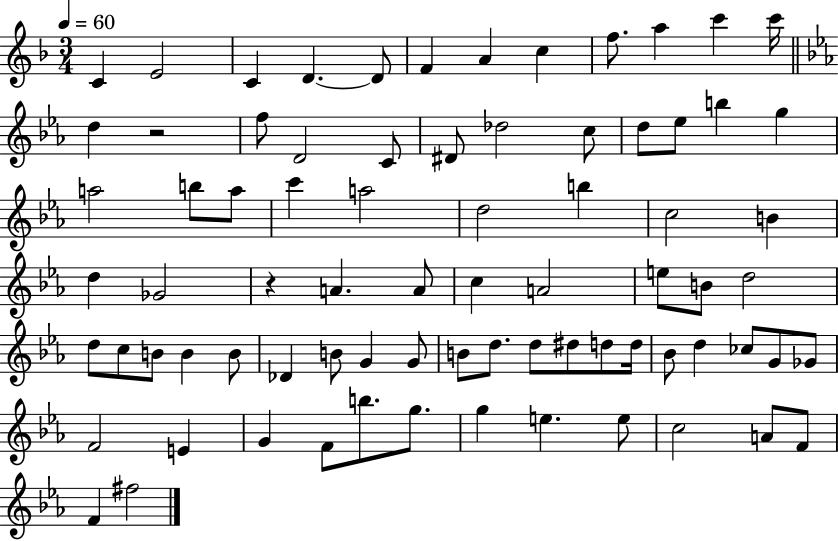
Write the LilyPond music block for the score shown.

{
  \clef treble
  \numericTimeSignature
  \time 3/4
  \key f \major
  \tempo 4 = 60
  c'4 e'2 | c'4 d'4.~ d'8 | f'4 a'4 c''4 | f''8. a''4 c'''4 c'''16 | \break \bar "||" \break \key c \minor d''4 r2 | f''8 d'2 c'8 | dis'8 des''2 c''8 | d''8 ees''8 b''4 g''4 | \break a''2 b''8 a''8 | c'''4 a''2 | d''2 b''4 | c''2 b'4 | \break d''4 ges'2 | r4 a'4. a'8 | c''4 a'2 | e''8 b'8 d''2 | \break d''8 c''8 b'8 b'4 b'8 | des'4 b'8 g'4 g'8 | b'8 d''8. d''8 dis''8 d''8 d''16 | bes'8 d''4 ces''8 g'8 ges'8 | \break f'2 e'4 | g'4 f'8 b''8. g''8. | g''4 e''4. e''8 | c''2 a'8 f'8 | \break f'4 fis''2 | \bar "|."
}